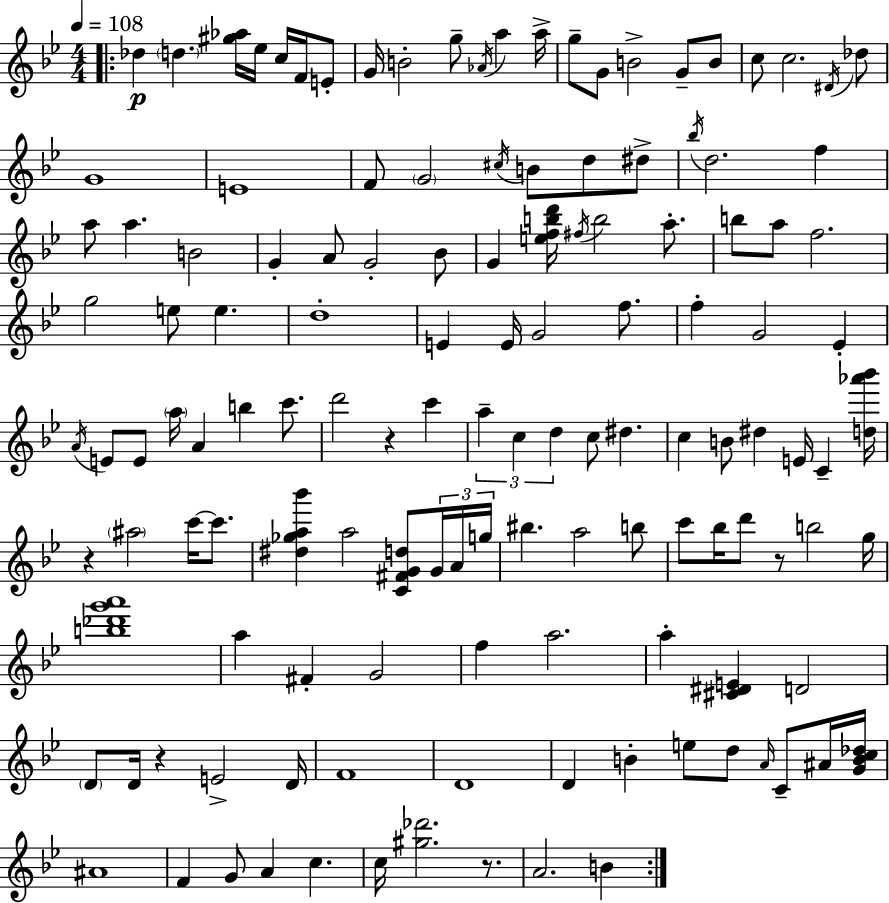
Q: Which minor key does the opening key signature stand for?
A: G minor